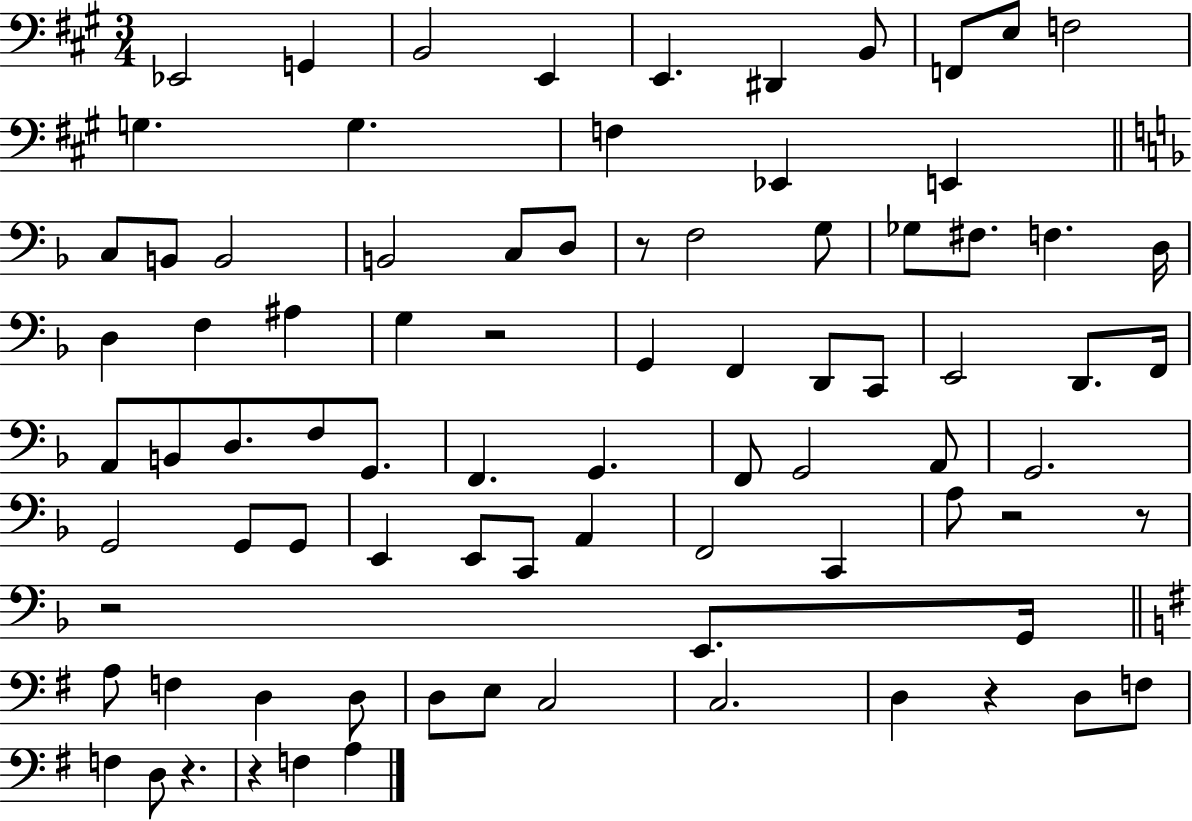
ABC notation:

X:1
T:
M:3/4
L:1/8
K:A clef=bass
_E,,4 =G,,2 | B,,4 E,,2 | E,,3 ^D,,2 B,, | =F,, E, =F,4 |
=G,3 =G,3 | =F,2 _E,,2 =E,,2 ||
K:F clef=bass
C, =B,, =B,,4 | =B,,4 C, D, | z F,4 G, | _G, ^F,3/2 =F,3 D,/2 |
D,2 F,2 ^A,2 | G,2 z4 | G,,2 F,,2 D,, C,, | E,,4 D,,3/2 F,,/2 |
A,, =B,, D,3/2 F, G,,3/2 | F,,3 G,,3 | F,, G,,4 A,, | G,,6 |
G,,4 G,, G,, | E,,2 E,, C,, A,,2 | F,,4 C,,2 | A, z4 z |
z4 E,,3/2 G,,/2 ||
K:Em clef=bass
A, =F,2 D,2 D, | D, E, C,4 | C,6 | D,2 z2 D, =F, |
=F,2 D, z3 | z2 =F,2 A,2 |]